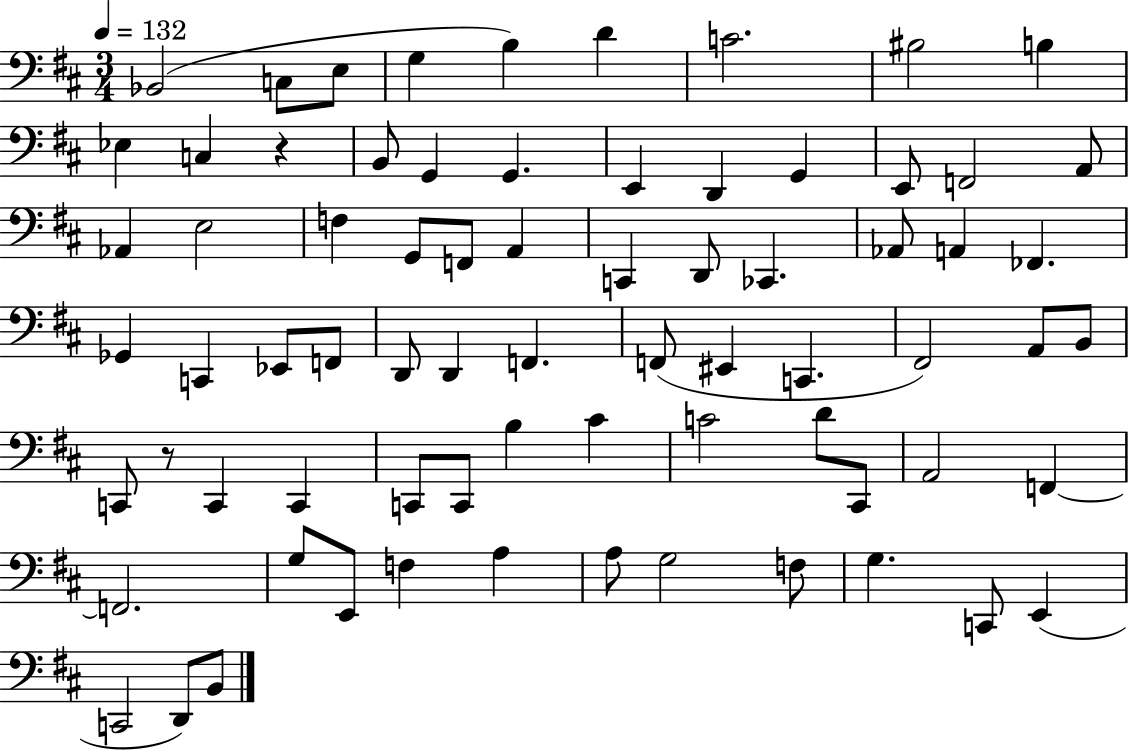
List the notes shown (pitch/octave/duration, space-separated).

Bb2/h C3/e E3/e G3/q B3/q D4/q C4/h. B#3/h B3/q Eb3/q C3/q R/q B2/e G2/q G2/q. E2/q D2/q G2/q E2/e F2/h A2/e Ab2/q E3/h F3/q G2/e F2/e A2/q C2/q D2/e Cb2/q. Ab2/e A2/q Fb2/q. Gb2/q C2/q Eb2/e F2/e D2/e D2/q F2/q. F2/e E#2/q C2/q. F#2/h A2/e B2/e C2/e R/e C2/q C2/q C2/e C2/e B3/q C#4/q C4/h D4/e C#2/e A2/h F2/q F2/h. G3/e E2/e F3/q A3/q A3/e G3/h F3/e G3/q. C2/e E2/q C2/h D2/e B2/e